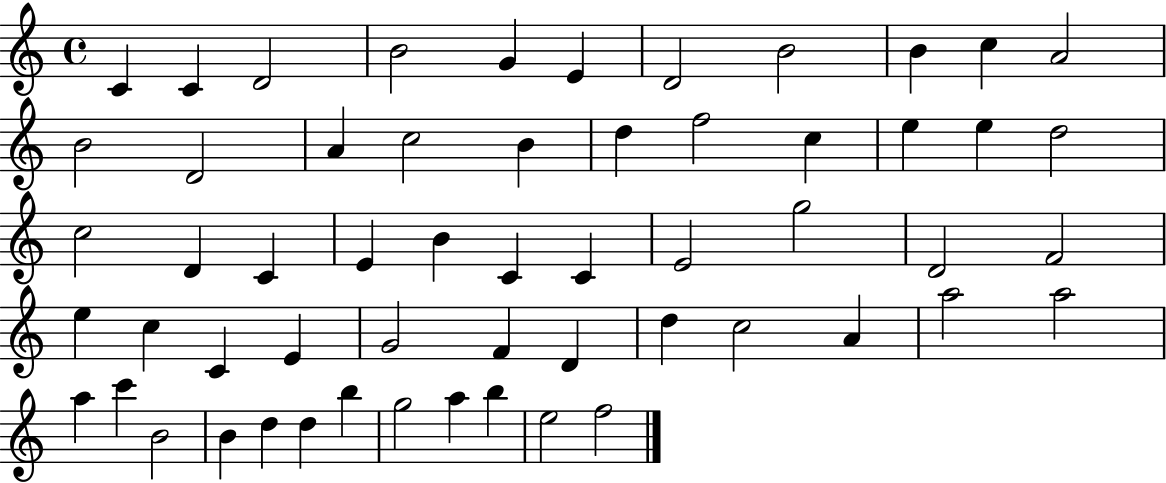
X:1
T:
M:C
L:1/8
K:C
C2 C2 D4 | B4 G2 E2 | D4 B4 | B2 c2 A4 |
B4 D4 | A2 c4 B2 | d2 f4 c2 | e2 e2 d4 |
c4 D2 C2 | E2 B2 C2 C2 | E4 g4 | D4 F4 |
e2 c2 C2 E2 | G4 F2 D2 | d2 c4 A2 | a4 a4 |
a2 c'2 B4 | B2 d2 d2 b2 | g4 a2 b2 | e4 f4 |]